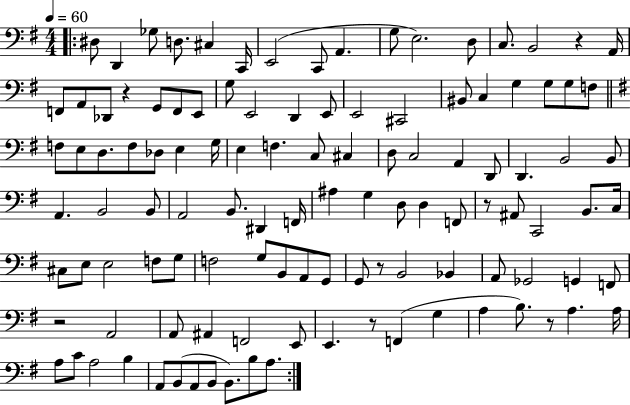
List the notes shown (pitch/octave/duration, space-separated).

D#3/e D2/q Gb3/e D3/e. C#3/q C2/s E2/h C2/e A2/q. G3/e E3/h. D3/e C3/e. B2/h R/q A2/s F2/e A2/e Db2/e R/q G2/e F2/e E2/e G3/e E2/h D2/q E2/e E2/h C#2/h B#2/e C3/q G3/q G3/e G3/e F3/e F3/e E3/e D3/e. F3/e Db3/e E3/q G3/s E3/q F3/q. C3/e C#3/q D3/e C3/h A2/q D2/e D2/q. B2/h B2/e A2/q. B2/h B2/e A2/h B2/e. D#2/q F2/s A#3/q G3/q D3/e D3/q F2/e R/e A#2/e C2/h B2/e. C3/s C#3/e E3/e E3/h F3/e G3/e F3/h G3/e B2/e A2/e G2/e G2/e R/e B2/h Bb2/q A2/e Gb2/h G2/q F2/e R/h A2/h A2/e A#2/q F2/h E2/e E2/q. R/e F2/q G3/q A3/q B3/e. R/e A3/q. A3/s A3/e C4/e A3/h B3/q A2/e B2/e A2/e B2/e B2/e. B3/e A3/e.